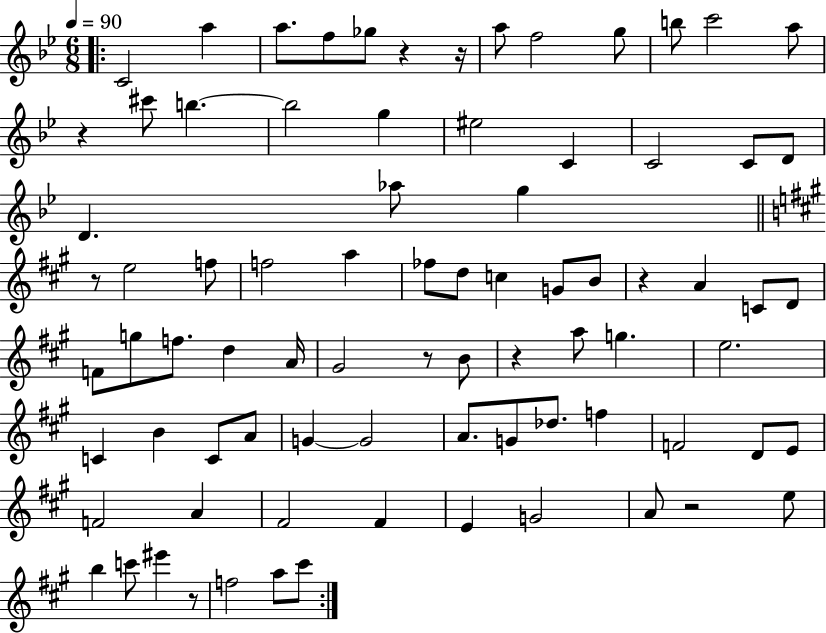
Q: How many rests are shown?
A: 9